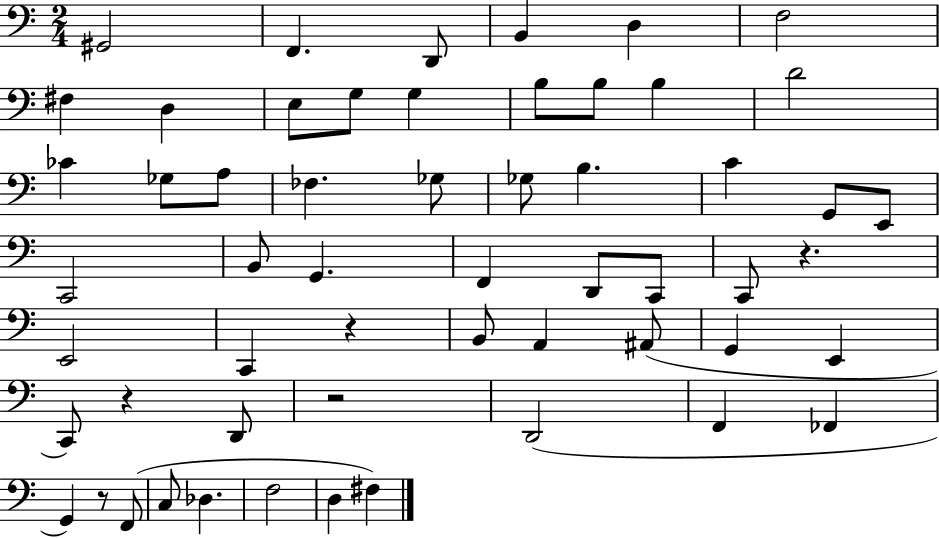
{
  \clef bass
  \numericTimeSignature
  \time 2/4
  \key c \major
  gis,2 | f,4. d,8 | b,4 d4 | f2 | \break fis4 d4 | e8 g8 g4 | b8 b8 b4 | d'2 | \break ces'4 ges8 a8 | fes4. ges8 | ges8 b4. | c'4 g,8 e,8 | \break c,2 | b,8 g,4. | f,4 d,8 c,8 | c,8 r4. | \break e,2 | c,4 r4 | b,8 a,4 ais,8( | g,4 e,4 | \break c,8) r4 d,8 | r2 | d,2( | f,4 fes,4 | \break g,4) r8 f,8( | c8 des4. | f2 | d4 fis4) | \break \bar "|."
}